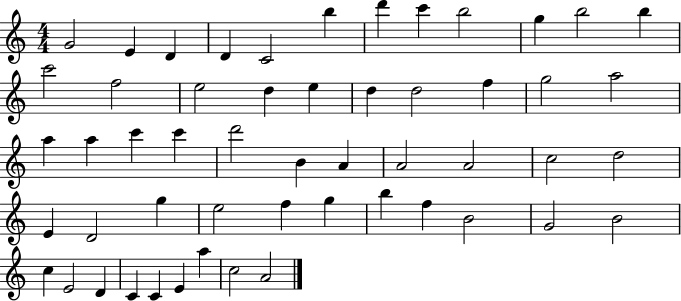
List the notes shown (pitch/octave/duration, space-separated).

G4/h E4/q D4/q D4/q C4/h B5/q D6/q C6/q B5/h G5/q B5/h B5/q C6/h F5/h E5/h D5/q E5/q D5/q D5/h F5/q G5/h A5/h A5/q A5/q C6/q C6/q D6/h B4/q A4/q A4/h A4/h C5/h D5/h E4/q D4/h G5/q E5/h F5/q G5/q B5/q F5/q B4/h G4/h B4/h C5/q E4/h D4/q C4/q C4/q E4/q A5/q C5/h A4/h